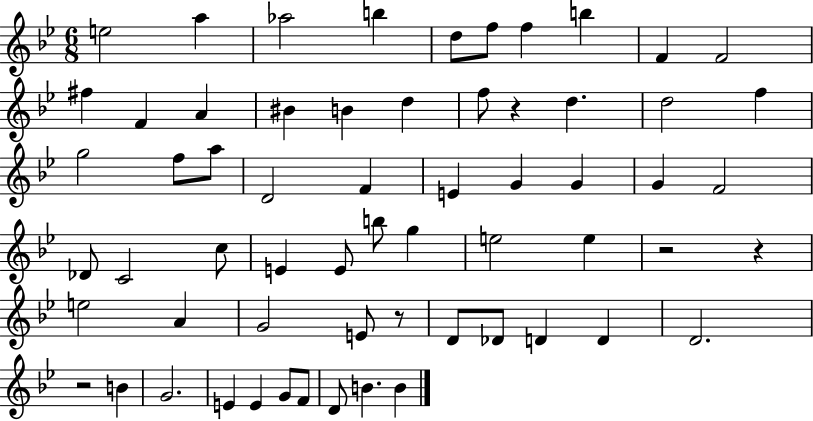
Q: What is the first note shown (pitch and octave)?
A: E5